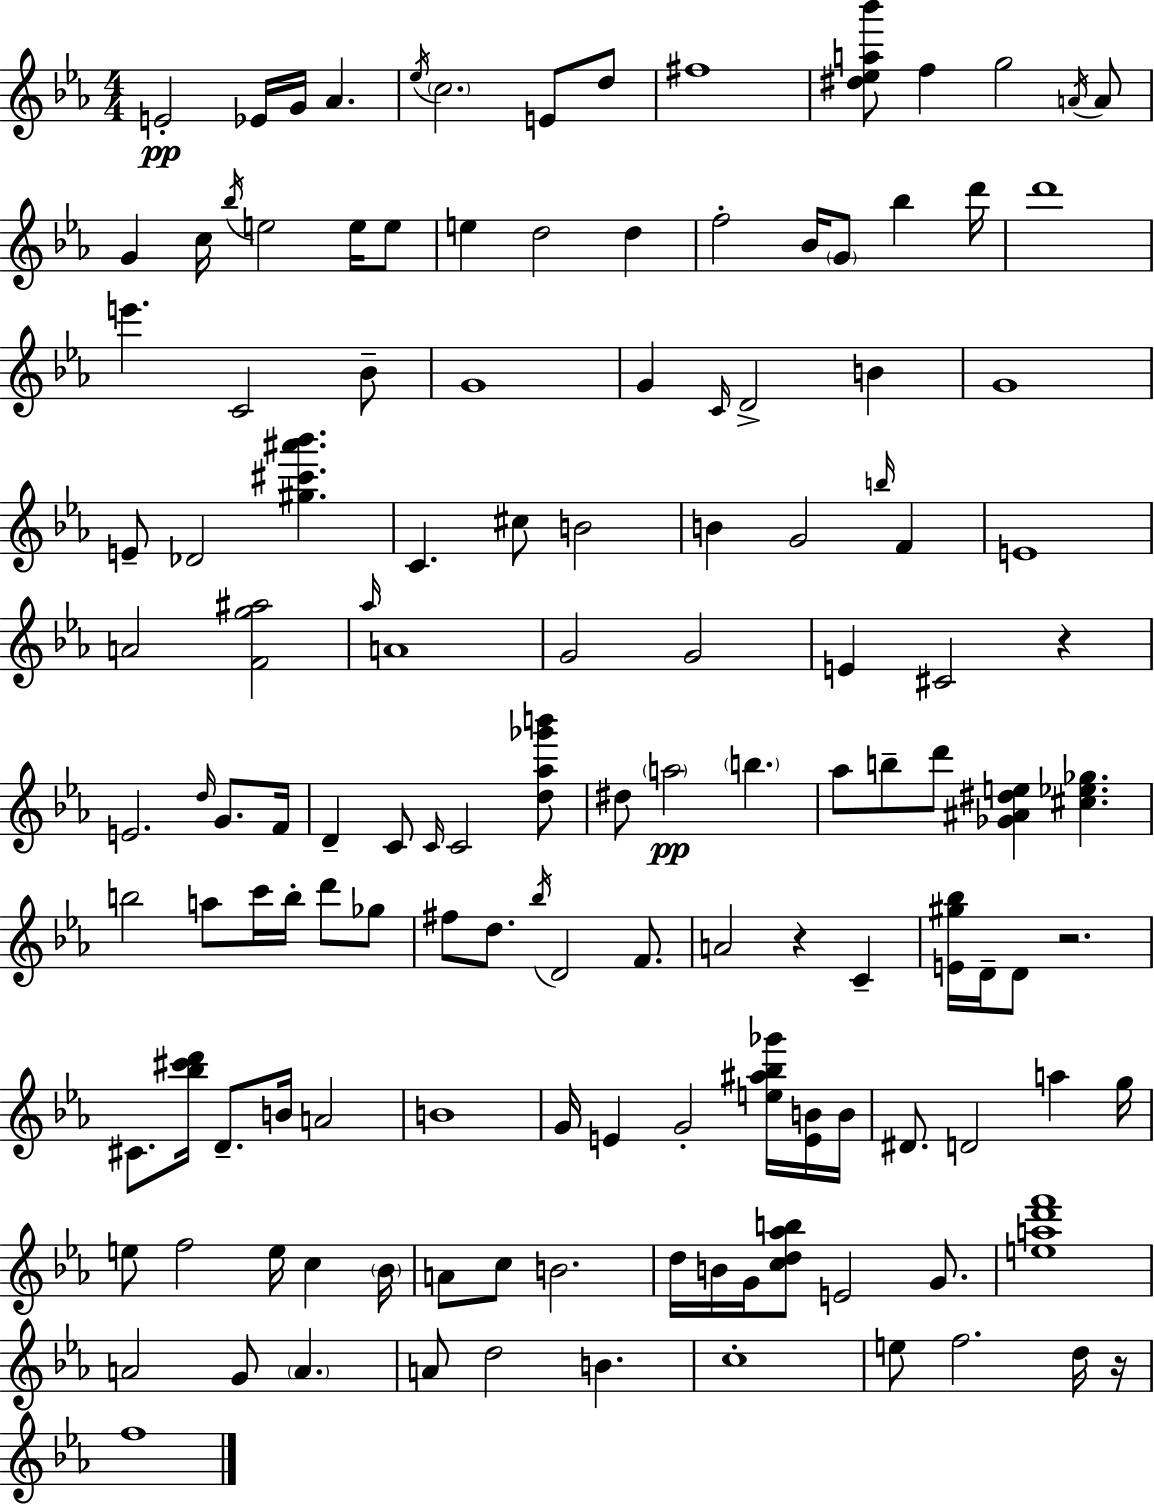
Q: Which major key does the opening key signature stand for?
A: Eb major